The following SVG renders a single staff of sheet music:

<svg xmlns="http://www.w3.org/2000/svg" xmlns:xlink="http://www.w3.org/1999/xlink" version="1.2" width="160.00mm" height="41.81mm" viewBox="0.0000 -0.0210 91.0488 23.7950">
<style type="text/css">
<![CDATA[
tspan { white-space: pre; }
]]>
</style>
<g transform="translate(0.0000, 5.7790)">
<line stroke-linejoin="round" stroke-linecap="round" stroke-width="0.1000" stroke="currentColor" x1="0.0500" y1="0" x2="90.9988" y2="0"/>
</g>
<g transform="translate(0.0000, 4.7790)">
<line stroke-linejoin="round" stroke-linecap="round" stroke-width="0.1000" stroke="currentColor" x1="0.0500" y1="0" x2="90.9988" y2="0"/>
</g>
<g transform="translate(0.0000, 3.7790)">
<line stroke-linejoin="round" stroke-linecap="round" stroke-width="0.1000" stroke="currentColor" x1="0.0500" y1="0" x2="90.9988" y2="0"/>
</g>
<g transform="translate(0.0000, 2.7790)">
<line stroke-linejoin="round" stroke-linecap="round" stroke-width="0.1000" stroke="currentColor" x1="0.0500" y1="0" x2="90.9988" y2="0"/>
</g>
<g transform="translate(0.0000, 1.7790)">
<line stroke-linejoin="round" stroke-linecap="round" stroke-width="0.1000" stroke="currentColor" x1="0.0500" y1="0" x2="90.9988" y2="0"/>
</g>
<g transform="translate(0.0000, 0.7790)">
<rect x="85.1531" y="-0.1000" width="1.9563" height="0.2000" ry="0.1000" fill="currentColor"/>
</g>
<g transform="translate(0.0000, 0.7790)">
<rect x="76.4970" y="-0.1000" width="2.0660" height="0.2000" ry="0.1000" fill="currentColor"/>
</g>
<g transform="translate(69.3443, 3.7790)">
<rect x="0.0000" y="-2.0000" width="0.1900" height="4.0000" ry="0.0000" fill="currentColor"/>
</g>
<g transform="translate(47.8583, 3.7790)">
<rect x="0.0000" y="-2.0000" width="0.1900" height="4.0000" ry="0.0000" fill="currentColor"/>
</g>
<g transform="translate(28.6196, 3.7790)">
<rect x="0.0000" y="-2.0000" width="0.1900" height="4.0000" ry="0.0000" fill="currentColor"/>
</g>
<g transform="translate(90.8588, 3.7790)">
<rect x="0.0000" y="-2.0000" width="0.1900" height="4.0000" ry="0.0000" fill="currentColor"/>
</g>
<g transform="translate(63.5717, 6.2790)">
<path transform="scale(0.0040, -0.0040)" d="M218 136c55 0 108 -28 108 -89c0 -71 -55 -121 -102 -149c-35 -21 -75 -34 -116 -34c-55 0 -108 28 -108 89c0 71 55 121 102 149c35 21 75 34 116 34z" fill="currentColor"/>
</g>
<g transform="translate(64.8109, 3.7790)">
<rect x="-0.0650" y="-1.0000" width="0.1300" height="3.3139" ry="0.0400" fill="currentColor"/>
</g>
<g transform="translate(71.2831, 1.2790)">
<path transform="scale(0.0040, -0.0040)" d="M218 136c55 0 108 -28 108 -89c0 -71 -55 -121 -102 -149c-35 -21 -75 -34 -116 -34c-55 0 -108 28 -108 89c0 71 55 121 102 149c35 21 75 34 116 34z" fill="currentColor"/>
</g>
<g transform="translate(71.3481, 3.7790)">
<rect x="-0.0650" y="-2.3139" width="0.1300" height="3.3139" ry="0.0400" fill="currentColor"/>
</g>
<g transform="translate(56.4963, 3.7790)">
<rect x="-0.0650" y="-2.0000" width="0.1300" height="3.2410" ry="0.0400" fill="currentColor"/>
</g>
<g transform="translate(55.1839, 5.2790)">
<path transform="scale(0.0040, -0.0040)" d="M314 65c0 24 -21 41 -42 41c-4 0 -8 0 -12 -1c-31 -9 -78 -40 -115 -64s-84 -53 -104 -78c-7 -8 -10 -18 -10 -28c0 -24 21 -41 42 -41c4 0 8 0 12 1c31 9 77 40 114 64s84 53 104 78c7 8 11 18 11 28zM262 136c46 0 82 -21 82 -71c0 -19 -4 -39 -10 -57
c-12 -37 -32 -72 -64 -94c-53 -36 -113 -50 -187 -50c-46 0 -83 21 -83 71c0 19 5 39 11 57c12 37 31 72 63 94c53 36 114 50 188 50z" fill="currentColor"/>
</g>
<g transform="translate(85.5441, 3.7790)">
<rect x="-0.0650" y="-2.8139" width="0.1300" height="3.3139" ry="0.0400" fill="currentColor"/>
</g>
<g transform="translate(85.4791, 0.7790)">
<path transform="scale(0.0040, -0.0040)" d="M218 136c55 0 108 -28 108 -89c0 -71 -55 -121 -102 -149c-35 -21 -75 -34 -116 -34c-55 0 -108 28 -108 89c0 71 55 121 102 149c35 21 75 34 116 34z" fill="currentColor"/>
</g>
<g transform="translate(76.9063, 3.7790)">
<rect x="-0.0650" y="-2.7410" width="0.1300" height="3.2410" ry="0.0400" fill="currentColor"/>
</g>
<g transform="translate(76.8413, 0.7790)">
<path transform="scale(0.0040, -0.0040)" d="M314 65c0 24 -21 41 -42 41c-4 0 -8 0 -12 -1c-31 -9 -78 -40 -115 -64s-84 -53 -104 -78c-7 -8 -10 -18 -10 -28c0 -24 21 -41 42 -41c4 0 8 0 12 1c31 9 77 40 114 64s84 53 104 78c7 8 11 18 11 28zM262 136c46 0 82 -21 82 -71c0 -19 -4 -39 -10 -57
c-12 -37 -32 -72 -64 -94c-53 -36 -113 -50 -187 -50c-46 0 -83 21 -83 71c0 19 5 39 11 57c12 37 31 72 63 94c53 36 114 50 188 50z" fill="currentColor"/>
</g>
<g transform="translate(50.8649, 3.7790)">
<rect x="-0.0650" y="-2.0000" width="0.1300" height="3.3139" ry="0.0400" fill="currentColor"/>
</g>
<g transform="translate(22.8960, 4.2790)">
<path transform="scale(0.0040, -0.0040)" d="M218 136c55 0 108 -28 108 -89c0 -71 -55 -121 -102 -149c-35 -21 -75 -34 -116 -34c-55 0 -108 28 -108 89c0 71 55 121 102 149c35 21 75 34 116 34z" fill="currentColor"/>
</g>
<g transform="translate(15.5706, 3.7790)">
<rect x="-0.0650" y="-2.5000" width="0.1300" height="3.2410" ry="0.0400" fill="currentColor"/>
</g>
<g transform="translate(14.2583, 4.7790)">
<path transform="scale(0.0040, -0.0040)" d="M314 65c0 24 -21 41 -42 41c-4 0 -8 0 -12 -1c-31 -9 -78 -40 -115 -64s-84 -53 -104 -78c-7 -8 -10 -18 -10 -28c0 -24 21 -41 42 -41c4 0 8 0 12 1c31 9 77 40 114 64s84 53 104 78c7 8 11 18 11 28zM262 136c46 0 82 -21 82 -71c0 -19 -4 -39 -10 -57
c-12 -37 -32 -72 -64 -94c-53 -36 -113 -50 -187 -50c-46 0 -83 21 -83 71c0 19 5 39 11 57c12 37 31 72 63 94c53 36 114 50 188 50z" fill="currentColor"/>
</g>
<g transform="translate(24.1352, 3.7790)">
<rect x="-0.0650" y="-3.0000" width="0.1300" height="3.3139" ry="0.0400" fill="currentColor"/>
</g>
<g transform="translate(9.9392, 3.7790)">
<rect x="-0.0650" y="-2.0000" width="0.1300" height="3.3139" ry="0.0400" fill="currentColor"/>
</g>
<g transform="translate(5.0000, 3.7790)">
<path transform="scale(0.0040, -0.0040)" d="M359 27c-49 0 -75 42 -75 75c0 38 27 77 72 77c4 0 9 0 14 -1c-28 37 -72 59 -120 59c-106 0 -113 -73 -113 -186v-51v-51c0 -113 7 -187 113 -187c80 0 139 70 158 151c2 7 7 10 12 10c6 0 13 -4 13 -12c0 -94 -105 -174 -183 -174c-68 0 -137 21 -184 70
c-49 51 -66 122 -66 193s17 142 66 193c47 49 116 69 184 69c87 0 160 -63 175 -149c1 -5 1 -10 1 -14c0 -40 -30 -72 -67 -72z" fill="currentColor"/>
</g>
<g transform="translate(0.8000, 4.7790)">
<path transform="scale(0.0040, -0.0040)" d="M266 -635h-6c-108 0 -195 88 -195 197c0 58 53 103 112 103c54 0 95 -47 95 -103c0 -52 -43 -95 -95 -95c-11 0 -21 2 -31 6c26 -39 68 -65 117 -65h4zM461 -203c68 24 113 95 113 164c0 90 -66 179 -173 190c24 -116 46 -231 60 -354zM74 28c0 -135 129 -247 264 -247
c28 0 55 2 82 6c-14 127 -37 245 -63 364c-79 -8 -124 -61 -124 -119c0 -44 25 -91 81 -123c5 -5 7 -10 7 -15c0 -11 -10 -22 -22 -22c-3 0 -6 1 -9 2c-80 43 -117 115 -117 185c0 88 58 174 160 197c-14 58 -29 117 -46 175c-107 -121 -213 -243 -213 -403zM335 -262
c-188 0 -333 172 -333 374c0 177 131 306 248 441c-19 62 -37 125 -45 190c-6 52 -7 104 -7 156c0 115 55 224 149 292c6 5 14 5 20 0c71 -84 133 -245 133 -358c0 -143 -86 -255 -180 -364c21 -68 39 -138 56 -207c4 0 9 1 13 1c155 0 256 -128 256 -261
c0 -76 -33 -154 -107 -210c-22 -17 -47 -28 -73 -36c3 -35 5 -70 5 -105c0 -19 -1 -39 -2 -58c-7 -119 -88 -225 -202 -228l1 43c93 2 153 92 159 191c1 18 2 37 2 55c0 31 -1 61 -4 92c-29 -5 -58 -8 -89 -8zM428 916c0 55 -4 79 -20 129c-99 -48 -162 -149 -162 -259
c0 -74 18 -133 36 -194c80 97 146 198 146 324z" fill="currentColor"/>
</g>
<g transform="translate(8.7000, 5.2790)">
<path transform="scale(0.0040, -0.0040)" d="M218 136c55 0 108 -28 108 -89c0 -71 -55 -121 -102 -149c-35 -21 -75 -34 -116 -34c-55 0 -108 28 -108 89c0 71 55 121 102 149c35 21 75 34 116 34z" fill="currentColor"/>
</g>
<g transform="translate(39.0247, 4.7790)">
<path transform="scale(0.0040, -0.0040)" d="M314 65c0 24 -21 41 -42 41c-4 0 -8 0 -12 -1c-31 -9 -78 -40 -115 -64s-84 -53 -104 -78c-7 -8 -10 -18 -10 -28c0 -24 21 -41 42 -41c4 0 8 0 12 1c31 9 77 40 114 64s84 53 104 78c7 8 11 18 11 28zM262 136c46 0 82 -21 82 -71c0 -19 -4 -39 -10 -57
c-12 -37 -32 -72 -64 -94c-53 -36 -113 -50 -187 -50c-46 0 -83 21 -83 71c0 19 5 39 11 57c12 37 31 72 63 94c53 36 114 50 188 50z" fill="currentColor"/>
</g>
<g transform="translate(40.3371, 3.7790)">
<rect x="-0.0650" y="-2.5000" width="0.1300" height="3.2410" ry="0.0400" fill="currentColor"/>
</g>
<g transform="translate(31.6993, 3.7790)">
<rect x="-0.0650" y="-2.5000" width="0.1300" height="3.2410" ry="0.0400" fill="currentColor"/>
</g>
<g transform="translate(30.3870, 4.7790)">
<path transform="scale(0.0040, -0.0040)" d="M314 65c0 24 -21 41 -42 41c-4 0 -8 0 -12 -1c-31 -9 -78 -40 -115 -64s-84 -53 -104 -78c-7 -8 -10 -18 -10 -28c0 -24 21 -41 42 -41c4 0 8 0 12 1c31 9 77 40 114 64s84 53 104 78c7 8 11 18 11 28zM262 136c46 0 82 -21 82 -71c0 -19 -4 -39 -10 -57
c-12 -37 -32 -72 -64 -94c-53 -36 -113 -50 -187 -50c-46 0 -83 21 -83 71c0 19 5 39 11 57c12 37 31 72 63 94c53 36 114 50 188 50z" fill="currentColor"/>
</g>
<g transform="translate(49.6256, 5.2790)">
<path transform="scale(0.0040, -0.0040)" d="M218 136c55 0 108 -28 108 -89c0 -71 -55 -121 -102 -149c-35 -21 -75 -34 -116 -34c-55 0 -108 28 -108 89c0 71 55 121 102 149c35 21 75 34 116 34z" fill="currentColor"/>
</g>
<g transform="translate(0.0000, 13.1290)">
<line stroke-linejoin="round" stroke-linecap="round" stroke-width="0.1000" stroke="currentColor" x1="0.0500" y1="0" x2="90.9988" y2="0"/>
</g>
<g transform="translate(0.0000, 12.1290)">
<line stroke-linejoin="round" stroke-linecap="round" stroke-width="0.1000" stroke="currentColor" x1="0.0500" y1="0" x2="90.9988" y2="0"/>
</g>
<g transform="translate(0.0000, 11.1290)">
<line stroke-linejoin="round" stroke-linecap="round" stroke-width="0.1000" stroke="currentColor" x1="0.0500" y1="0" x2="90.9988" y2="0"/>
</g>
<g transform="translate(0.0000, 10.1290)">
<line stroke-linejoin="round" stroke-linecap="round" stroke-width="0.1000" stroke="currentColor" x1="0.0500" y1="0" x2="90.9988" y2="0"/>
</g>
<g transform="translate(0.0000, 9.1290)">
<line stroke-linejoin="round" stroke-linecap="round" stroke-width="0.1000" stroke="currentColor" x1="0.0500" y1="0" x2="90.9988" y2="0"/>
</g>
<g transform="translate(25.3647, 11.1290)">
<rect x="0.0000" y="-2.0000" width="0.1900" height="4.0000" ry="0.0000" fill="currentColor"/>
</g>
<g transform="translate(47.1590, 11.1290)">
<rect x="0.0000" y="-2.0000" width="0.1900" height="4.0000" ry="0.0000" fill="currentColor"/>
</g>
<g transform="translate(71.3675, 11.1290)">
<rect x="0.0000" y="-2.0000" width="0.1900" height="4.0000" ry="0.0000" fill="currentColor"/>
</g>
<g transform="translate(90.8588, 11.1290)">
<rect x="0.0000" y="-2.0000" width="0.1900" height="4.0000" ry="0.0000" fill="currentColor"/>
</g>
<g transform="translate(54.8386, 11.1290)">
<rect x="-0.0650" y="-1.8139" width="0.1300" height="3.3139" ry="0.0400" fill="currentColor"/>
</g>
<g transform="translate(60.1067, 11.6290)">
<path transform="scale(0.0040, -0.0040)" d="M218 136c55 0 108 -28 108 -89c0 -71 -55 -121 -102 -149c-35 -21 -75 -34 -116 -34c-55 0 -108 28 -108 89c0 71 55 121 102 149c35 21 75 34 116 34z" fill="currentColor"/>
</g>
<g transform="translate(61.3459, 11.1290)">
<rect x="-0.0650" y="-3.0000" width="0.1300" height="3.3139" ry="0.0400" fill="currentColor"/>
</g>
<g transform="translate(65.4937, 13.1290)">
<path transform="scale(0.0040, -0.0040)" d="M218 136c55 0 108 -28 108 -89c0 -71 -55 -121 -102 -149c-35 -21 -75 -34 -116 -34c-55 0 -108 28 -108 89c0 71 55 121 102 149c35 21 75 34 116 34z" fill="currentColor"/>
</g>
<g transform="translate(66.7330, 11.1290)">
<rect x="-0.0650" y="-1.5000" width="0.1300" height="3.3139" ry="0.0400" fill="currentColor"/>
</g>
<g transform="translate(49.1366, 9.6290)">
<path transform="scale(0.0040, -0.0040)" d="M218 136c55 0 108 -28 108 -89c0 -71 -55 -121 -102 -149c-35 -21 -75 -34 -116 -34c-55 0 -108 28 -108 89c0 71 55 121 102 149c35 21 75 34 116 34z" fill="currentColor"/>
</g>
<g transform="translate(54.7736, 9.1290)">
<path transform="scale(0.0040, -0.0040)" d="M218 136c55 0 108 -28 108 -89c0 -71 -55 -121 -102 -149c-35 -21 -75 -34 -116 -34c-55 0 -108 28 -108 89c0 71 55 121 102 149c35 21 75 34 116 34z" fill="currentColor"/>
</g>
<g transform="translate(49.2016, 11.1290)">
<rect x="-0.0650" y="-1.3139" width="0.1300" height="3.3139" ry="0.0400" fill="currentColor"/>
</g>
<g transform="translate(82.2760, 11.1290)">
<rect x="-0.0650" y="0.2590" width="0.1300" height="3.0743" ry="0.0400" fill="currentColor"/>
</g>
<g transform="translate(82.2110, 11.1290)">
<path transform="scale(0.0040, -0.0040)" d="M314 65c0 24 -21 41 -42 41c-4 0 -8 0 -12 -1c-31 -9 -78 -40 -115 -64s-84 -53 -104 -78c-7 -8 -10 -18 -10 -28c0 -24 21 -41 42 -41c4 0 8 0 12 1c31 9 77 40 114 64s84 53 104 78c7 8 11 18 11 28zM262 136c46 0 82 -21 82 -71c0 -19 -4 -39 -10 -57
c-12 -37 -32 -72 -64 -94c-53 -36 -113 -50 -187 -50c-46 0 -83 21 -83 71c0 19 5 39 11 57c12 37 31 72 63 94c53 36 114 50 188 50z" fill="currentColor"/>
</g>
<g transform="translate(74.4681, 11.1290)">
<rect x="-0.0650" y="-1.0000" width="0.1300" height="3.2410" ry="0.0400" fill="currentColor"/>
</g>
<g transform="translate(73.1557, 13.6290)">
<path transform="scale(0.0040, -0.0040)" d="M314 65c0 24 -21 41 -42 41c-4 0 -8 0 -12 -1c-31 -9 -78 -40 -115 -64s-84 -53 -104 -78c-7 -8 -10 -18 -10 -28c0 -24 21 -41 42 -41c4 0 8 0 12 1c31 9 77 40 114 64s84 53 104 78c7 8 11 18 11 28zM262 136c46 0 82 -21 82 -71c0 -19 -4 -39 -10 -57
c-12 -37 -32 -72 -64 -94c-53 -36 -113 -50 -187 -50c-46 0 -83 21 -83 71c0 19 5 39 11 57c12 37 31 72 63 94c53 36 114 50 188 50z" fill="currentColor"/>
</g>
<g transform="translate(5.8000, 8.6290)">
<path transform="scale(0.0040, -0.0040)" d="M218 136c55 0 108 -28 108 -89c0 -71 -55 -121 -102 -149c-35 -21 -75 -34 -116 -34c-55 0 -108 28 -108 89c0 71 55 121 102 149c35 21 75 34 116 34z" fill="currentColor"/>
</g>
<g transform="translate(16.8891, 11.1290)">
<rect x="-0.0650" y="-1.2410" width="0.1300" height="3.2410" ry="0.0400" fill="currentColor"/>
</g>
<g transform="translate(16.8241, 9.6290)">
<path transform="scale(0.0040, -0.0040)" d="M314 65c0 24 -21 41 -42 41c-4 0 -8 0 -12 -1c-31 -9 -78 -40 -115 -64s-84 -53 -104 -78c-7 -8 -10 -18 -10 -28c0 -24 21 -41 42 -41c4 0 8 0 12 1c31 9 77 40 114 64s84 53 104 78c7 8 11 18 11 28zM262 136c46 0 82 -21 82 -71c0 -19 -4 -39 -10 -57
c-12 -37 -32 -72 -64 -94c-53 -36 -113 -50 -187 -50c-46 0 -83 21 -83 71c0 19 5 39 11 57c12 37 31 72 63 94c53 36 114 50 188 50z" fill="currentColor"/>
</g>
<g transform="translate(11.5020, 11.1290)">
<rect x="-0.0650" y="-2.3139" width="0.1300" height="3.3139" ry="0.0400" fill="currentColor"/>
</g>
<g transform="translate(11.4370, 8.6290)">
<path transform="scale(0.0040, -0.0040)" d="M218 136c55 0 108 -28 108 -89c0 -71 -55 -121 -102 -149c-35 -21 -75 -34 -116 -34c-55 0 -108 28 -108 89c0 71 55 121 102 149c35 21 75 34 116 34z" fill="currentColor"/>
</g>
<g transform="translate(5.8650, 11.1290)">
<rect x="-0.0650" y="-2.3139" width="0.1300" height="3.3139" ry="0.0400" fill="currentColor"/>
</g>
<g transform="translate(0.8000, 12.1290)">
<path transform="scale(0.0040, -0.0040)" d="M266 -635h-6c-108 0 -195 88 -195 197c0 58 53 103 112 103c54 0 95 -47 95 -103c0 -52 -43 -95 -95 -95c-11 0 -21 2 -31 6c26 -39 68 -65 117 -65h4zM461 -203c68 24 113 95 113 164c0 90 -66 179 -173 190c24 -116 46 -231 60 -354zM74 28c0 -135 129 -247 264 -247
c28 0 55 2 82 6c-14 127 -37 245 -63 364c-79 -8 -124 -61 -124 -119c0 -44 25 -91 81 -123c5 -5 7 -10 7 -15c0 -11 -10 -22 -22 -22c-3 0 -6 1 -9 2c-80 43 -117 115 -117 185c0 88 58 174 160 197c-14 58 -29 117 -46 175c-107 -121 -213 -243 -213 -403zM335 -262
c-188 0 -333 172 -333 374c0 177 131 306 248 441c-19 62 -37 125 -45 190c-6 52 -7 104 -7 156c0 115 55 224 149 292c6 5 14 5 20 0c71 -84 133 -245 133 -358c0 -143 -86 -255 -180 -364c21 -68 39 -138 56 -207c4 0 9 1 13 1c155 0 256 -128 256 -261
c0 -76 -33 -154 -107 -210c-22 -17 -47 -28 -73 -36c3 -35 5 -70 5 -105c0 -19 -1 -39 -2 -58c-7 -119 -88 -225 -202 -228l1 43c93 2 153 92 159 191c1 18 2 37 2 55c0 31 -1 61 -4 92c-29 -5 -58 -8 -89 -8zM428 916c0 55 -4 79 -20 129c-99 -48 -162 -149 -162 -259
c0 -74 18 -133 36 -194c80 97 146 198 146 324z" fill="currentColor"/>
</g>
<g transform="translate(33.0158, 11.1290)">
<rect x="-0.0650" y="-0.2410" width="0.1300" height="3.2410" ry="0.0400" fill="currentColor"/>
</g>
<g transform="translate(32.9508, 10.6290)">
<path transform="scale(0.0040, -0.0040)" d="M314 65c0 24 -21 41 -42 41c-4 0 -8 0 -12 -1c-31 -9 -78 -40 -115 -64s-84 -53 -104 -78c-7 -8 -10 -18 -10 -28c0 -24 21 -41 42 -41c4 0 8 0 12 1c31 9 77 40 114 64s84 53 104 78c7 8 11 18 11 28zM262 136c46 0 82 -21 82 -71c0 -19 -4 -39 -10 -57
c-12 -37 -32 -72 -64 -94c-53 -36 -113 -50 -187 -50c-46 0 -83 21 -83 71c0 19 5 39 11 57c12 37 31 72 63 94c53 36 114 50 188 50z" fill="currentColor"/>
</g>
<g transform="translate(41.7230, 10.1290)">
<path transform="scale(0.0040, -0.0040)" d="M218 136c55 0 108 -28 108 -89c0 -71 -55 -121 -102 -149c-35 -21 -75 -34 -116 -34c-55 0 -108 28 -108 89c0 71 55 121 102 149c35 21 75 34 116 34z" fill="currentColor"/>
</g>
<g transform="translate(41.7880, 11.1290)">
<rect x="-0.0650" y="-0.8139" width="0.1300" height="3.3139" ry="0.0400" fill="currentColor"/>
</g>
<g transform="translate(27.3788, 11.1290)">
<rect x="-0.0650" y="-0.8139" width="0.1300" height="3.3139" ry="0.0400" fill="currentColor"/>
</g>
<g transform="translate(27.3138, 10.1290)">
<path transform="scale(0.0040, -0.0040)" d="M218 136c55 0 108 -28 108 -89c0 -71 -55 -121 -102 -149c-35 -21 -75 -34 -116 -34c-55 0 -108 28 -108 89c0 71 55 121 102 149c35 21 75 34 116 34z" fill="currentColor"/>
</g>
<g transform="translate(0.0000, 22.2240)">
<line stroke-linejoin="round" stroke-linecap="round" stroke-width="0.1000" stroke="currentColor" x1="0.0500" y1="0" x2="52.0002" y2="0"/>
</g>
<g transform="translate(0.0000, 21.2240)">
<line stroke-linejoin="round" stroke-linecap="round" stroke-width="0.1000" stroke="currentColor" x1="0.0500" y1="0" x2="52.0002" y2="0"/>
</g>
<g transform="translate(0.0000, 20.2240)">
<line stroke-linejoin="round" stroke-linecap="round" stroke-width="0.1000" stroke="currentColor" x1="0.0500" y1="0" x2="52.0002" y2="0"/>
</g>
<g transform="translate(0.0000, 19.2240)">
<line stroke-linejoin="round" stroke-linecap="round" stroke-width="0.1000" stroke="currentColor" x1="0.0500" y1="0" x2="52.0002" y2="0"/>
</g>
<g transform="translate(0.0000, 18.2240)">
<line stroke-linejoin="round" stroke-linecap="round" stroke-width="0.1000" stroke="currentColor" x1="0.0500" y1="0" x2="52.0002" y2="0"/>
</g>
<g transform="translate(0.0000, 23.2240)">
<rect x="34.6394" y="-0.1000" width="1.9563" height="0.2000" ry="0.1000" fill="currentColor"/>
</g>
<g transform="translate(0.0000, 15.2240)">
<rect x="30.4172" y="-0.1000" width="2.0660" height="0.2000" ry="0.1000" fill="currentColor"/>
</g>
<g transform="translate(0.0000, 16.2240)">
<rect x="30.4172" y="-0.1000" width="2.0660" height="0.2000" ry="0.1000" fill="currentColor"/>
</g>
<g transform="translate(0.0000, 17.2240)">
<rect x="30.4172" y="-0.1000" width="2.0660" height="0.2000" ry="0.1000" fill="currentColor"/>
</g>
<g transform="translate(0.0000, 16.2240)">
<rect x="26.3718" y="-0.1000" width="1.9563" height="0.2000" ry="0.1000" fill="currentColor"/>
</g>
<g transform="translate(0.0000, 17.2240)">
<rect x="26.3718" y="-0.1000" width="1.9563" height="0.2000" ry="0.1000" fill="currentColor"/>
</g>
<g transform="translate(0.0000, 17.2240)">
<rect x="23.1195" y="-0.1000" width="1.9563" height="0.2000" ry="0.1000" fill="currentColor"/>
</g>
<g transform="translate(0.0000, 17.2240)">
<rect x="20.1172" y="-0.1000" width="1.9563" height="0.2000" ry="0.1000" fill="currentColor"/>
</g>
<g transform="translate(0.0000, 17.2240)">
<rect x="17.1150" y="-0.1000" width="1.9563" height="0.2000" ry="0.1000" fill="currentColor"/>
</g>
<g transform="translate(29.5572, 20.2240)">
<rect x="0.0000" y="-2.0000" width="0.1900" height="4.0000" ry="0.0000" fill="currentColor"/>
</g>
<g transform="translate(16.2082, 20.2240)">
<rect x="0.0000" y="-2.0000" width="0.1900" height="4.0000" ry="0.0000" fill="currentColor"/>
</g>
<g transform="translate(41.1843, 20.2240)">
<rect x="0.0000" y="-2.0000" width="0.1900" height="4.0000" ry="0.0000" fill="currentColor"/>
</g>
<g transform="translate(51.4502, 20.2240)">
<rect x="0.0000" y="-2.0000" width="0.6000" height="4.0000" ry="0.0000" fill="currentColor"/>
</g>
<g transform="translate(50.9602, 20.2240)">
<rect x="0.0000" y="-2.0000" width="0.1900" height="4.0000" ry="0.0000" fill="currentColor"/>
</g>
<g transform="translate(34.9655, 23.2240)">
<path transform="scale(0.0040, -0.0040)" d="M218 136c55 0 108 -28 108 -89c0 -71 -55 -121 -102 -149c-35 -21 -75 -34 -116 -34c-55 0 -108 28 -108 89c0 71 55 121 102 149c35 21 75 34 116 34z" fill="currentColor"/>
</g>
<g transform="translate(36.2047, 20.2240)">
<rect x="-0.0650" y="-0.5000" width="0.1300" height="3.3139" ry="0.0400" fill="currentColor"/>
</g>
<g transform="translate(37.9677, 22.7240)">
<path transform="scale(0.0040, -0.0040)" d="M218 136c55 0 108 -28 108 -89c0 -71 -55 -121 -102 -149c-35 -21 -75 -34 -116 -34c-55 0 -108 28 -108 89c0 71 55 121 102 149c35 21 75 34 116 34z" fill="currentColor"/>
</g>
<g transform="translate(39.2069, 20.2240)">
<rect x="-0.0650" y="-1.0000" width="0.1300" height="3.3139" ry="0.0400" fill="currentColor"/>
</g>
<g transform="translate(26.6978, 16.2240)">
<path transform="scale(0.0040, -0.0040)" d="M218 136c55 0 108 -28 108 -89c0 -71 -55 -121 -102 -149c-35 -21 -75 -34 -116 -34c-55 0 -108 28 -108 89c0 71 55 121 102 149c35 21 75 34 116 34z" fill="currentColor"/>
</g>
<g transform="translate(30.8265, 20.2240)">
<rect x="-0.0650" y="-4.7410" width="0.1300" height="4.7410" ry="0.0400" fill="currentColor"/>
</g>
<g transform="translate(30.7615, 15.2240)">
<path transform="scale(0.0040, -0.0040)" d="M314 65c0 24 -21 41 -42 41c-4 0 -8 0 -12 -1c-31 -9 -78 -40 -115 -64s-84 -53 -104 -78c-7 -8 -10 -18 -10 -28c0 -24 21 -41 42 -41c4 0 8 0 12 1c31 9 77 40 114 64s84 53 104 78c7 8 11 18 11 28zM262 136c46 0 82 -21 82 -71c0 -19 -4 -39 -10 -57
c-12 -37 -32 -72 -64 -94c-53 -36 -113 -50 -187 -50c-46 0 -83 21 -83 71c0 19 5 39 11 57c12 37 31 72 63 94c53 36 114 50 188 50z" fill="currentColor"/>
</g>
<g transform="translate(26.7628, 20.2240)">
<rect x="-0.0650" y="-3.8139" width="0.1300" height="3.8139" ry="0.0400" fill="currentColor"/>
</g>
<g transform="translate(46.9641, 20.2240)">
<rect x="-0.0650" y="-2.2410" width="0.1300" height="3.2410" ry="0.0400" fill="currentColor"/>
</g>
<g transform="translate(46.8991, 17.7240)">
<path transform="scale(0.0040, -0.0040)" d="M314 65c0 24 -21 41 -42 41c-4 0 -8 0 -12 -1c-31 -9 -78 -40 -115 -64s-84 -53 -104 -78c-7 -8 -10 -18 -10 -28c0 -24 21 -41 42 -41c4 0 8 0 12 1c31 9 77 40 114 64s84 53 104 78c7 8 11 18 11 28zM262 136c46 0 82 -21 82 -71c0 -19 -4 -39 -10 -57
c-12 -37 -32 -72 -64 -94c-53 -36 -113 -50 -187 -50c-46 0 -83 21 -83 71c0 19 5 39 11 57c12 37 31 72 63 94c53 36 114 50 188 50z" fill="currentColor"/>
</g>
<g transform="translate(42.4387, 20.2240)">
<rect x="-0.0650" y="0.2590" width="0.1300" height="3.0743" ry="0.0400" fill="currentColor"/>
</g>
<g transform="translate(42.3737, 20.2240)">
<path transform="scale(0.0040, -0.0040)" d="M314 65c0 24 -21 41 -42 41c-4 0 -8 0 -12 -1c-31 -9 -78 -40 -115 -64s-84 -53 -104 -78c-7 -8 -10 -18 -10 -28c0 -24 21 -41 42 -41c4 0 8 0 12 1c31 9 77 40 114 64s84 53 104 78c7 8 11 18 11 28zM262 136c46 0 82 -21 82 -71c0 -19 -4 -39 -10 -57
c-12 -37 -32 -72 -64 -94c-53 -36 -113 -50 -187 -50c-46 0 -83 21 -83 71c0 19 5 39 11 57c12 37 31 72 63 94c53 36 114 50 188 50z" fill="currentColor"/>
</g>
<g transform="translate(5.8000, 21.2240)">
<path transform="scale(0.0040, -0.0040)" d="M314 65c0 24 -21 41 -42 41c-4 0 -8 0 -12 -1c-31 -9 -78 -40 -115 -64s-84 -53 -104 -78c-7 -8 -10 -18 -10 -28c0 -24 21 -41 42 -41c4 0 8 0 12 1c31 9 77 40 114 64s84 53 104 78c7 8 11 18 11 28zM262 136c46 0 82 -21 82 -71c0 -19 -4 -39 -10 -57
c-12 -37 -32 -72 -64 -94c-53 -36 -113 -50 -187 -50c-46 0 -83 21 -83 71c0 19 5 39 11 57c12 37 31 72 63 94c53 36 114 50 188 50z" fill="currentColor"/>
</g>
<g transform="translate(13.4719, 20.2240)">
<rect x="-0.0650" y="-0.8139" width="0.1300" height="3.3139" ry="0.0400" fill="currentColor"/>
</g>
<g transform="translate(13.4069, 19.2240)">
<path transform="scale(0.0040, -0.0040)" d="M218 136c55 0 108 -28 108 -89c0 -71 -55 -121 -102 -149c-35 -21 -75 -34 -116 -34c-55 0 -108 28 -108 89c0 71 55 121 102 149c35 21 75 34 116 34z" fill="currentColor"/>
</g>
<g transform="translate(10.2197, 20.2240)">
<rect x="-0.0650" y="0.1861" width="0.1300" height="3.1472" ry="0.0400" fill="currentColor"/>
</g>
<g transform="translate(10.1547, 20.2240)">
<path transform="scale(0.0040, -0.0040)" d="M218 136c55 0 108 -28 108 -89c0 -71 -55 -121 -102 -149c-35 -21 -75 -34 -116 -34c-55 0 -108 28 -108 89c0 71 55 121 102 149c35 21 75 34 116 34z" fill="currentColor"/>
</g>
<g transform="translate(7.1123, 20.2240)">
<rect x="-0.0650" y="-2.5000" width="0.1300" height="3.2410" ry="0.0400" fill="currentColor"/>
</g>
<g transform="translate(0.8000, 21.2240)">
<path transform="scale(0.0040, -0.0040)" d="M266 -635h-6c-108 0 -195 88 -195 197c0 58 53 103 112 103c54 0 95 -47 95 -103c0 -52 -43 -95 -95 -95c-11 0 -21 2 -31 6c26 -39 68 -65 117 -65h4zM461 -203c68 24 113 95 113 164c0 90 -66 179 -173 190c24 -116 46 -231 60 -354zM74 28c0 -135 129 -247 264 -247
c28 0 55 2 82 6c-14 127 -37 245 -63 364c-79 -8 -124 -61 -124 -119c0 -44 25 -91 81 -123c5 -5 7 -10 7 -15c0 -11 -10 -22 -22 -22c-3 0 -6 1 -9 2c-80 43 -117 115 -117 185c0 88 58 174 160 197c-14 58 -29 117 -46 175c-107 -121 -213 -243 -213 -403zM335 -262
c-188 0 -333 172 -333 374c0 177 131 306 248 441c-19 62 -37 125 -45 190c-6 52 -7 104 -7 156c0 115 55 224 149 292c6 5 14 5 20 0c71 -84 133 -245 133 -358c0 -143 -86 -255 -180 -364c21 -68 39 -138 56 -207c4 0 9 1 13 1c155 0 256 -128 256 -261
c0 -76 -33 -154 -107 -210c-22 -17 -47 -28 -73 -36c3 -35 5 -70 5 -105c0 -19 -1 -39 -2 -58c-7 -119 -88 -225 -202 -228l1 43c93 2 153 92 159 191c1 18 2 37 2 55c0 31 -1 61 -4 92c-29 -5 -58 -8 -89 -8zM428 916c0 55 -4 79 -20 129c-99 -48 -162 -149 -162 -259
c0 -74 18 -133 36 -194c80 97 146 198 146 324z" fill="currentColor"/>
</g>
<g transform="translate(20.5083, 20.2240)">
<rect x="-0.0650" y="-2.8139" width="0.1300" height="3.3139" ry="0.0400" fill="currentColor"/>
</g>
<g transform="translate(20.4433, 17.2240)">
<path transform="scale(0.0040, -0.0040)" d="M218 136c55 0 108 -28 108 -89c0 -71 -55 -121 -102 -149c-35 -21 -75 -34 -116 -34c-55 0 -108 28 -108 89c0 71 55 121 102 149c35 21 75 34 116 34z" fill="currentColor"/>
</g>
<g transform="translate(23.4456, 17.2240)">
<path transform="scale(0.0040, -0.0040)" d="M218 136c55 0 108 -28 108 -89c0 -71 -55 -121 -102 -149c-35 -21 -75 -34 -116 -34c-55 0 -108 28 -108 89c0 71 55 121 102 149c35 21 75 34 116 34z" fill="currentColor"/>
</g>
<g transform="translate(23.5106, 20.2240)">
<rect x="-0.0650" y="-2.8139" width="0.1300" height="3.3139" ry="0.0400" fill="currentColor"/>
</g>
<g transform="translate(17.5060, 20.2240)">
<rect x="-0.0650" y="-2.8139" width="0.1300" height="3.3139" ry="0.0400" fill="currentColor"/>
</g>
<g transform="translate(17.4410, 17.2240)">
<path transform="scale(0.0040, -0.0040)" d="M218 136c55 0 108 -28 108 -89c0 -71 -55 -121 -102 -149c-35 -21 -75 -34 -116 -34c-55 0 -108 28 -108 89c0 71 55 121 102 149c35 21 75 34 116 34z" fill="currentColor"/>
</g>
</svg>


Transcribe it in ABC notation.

X:1
T:
M:C
L:1/8
K:C
F2 G4 A2 | G4 G4 | F2 F4 D2 | g2 a4 a2 |
g2 g2 e4 | d2 c4 d2 | e2 f2 A2 E2 | D4 B4 |
G4 B2 d2 | a2 a2 a2 c'2 | e'4 C2 D2 | B4 g4 |]